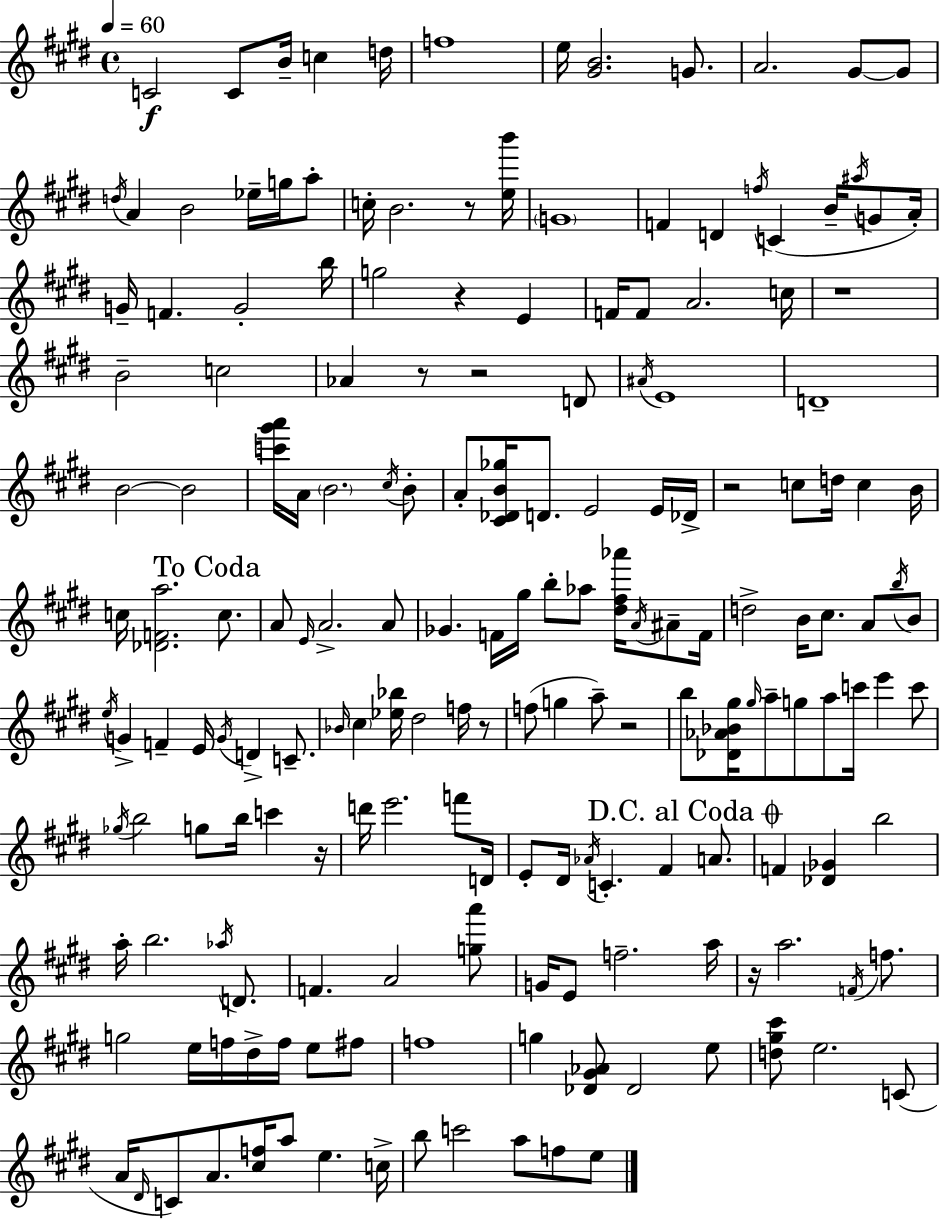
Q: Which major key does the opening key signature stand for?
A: E major